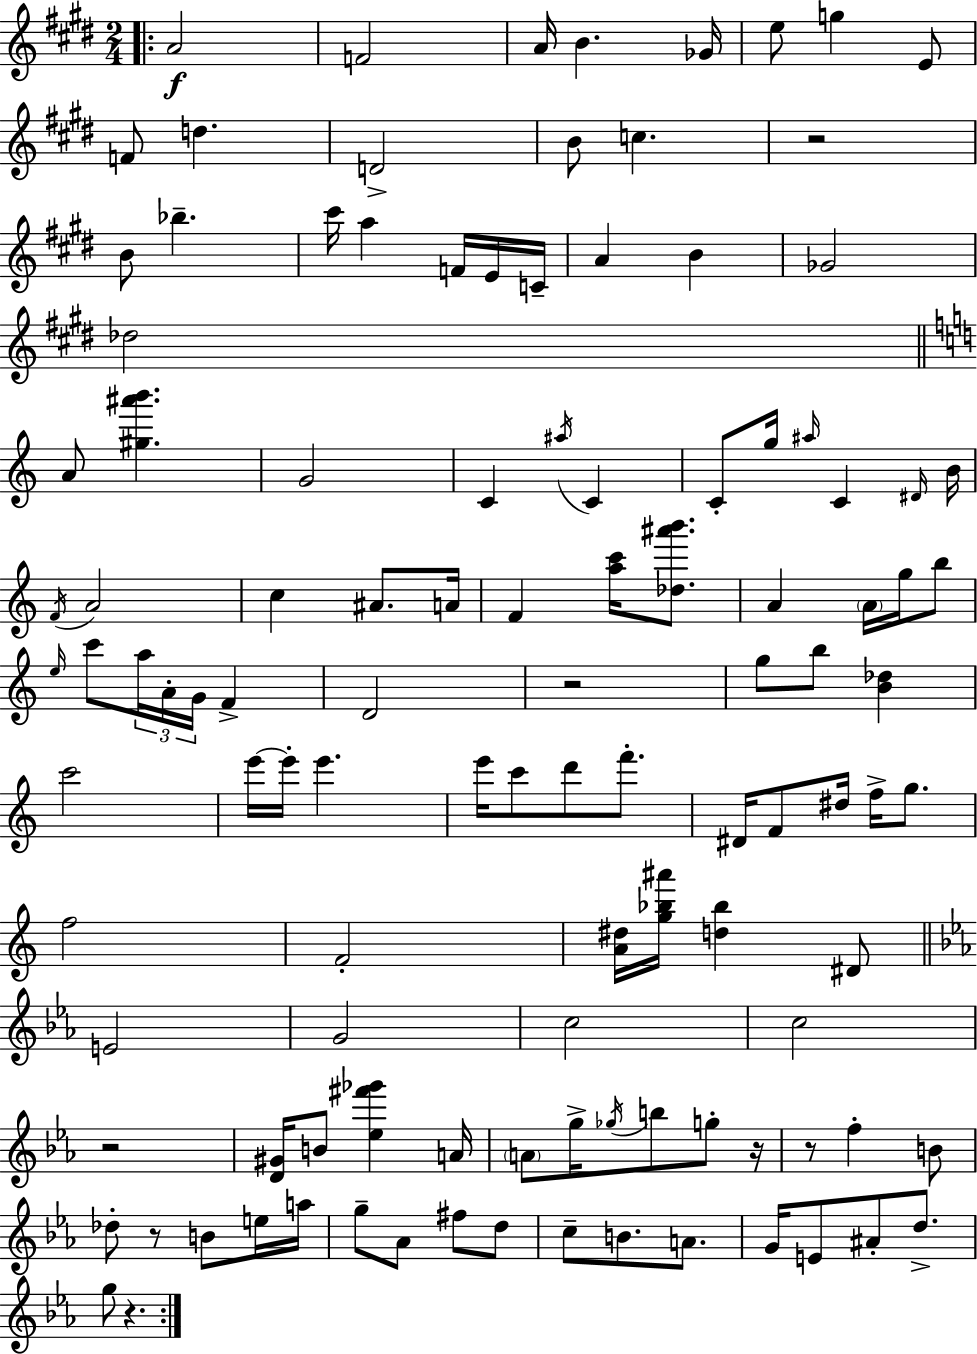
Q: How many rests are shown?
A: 7